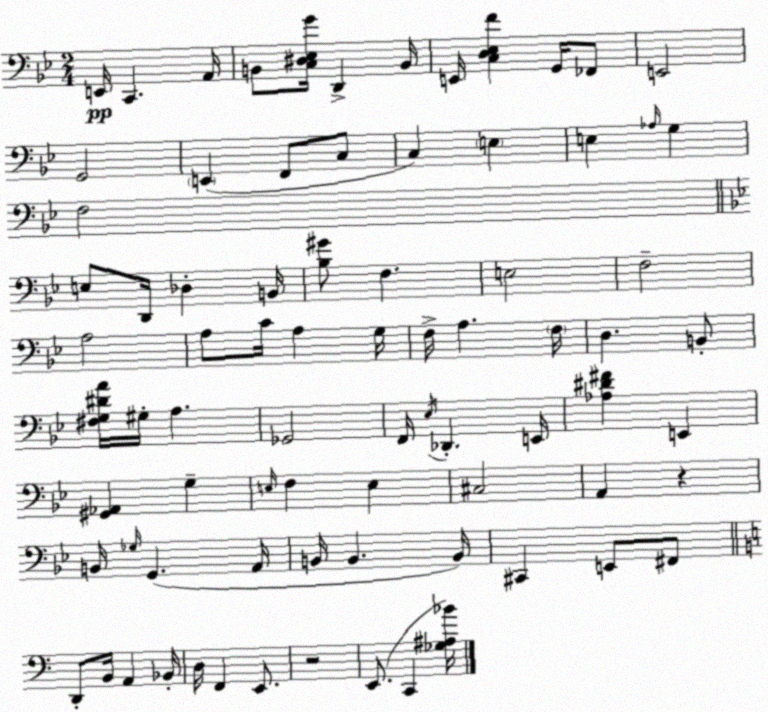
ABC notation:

X:1
T:
M:2/4
L:1/8
K:Gm clef=bass
!pp!=E,,/2 C,,3 A,,/2 | =B,, [C,^D,E,G]/2 !accent!=D,,2 =B,,/2 | =E,,/2 [C,D,_E,F]2 G,,/2 _F,, | =E,,4 |
G,,4 | (=E,,2 F,, C, | C,2) =E,2 | =E,2 {_A,/2} G,2 |
F,4 ||
K:Bb clef=bass
=E, D,,/2 ._D,2 =B,,/2 | [B,^G] F,3 | =E,4 | !tenuto!F,4 |
A,4 | A, C/2 A,2 G,/2 | !accent!F,/2 A,3 F,/2 | D,3 .=B,, |
[^F,G,^DA]/2 .^G,/2 A,3 | _G,,4 | F,,/2 {/E,/2} ._D,,3 =E,,/2 | [_A,^D^F]2 =E,,2 |
[^G,,_A,,]2 !tenuto!=G,2 | {=E,/2} F,2 =E,2 | ^C,4 | A,,2 z2 |
=B,,/2 {_G,/2} (=G,,3 A,,/2 | =B,,/2 =B,,3 =B,,/2) | ^C,,2 =E,, ^F,, ||
K:C clef=bass
.D,, B,,/2 A,,2 ._B,,/2 | D,/2 F,,2 E,,3/2 | z4 | (E,,3/2 C,,2 [_G,^A,_B]/2) |]